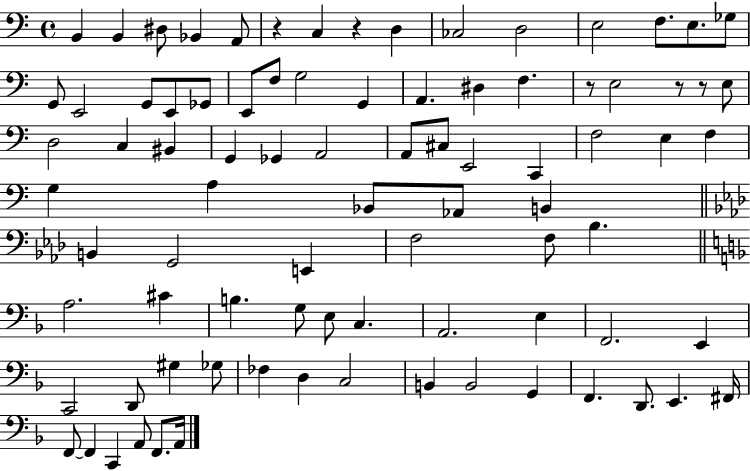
B2/q B2/q D#3/e Bb2/q A2/e R/q C3/q R/q D3/q Cb3/h D3/h E3/h F3/e. E3/e. Gb3/e G2/e E2/h G2/e E2/e Gb2/e E2/e F3/e G3/h G2/q A2/q. D#3/q F3/q. R/e E3/h R/e R/e E3/e D3/h C3/q B#2/q G2/q Gb2/q A2/h A2/e C#3/e E2/h C2/q F3/h E3/q F3/q G3/q A3/q Bb2/e Ab2/e B2/q B2/q G2/h E2/q F3/h F3/e Bb3/q. A3/h. C#4/q B3/q. G3/e E3/e C3/q. A2/h. E3/q F2/h. E2/q C2/h D2/e G#3/q Gb3/e Fb3/q D3/q C3/h B2/q B2/h G2/q F2/q. D2/e. E2/q. F#2/s F2/e F2/q C2/q A2/e F2/e. A2/s